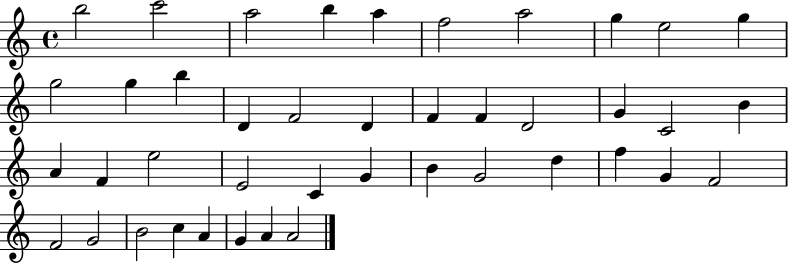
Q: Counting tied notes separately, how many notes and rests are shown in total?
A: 42